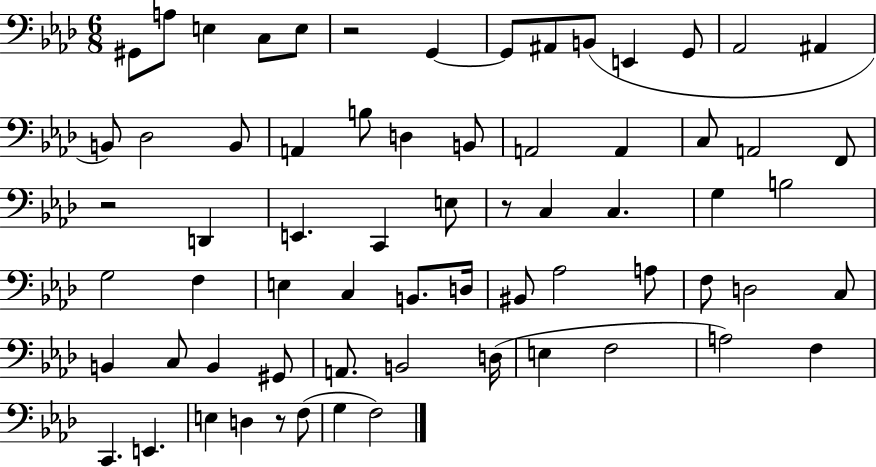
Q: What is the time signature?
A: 6/8